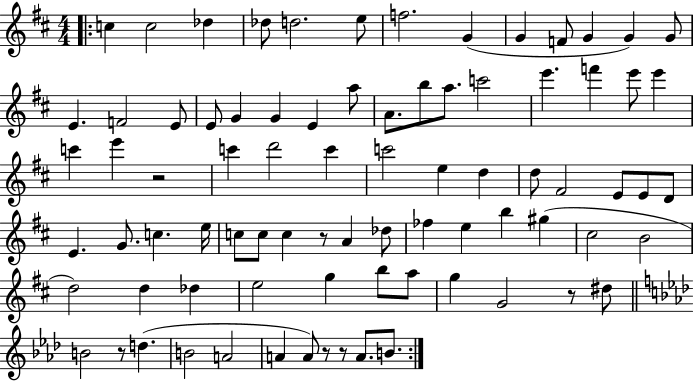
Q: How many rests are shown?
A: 6